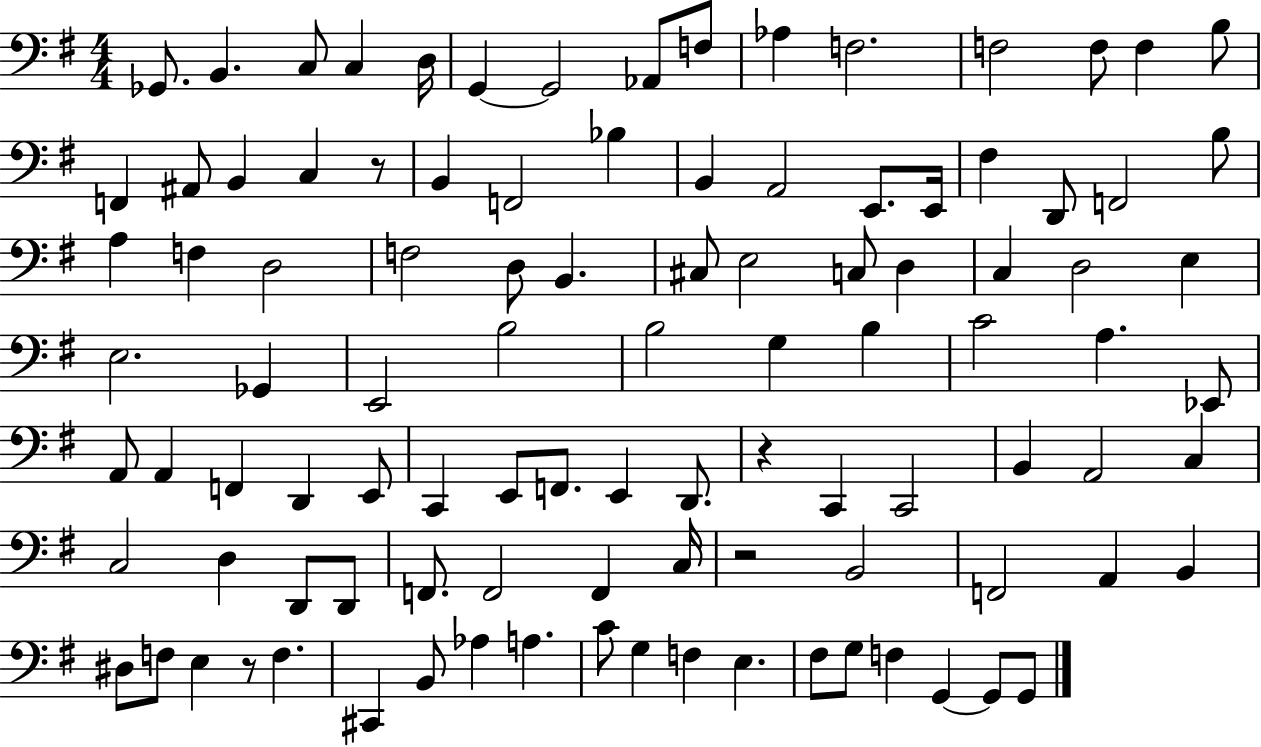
Gb2/e. B2/q. C3/e C3/q D3/s G2/q G2/h Ab2/e F3/e Ab3/q F3/h. F3/h F3/e F3/q B3/e F2/q A#2/e B2/q C3/q R/e B2/q F2/h Bb3/q B2/q A2/h E2/e. E2/s F#3/q D2/e F2/h B3/e A3/q F3/q D3/h F3/h D3/e B2/q. C#3/e E3/h C3/e D3/q C3/q D3/h E3/q E3/h. Gb2/q E2/h B3/h B3/h G3/q B3/q C4/h A3/q. Eb2/e A2/e A2/q F2/q D2/q E2/e C2/q E2/e F2/e. E2/q D2/e. R/q C2/q C2/h B2/q A2/h C3/q C3/h D3/q D2/e D2/e F2/e. F2/h F2/q C3/s R/h B2/h F2/h A2/q B2/q D#3/e F3/e E3/q R/e F3/q. C#2/q B2/e Ab3/q A3/q. C4/e G3/q F3/q E3/q. F#3/e G3/e F3/q G2/q G2/e G2/e